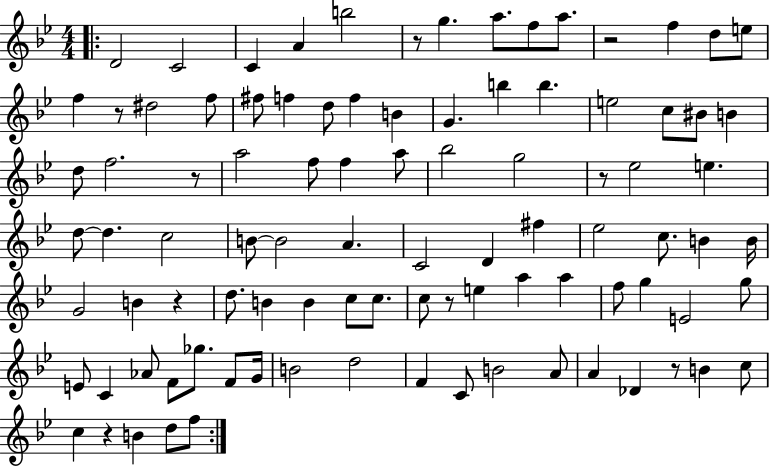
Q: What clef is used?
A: treble